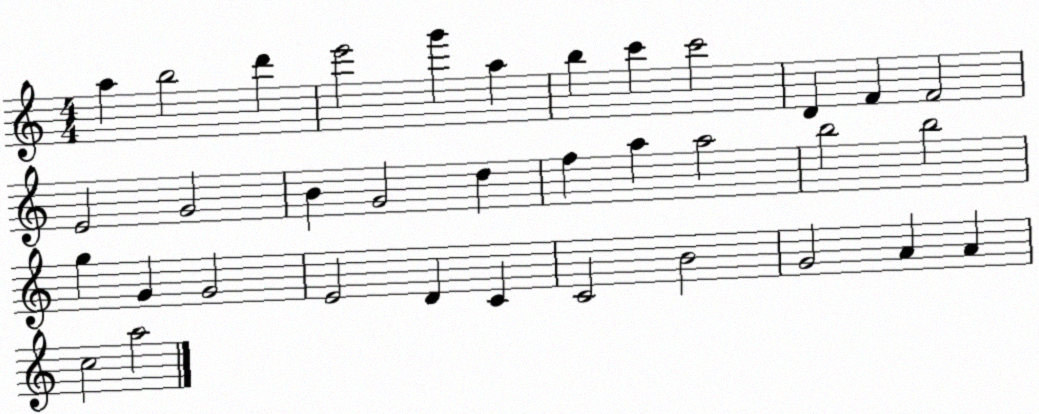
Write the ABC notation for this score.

X:1
T:
M:4/4
L:1/8
K:C
a2 b4 d'2 | e'4 g'2 a2 | b2 c'2 c'4 | D2 F2 F4 |
E4 G4 | B2 G4 d2 | f2 a2 a4 | b4 b4 |
g2 G2 G4 | E4 D2 C2 | C4 B4 | G4 A2 A2 |
c4 a4 |]